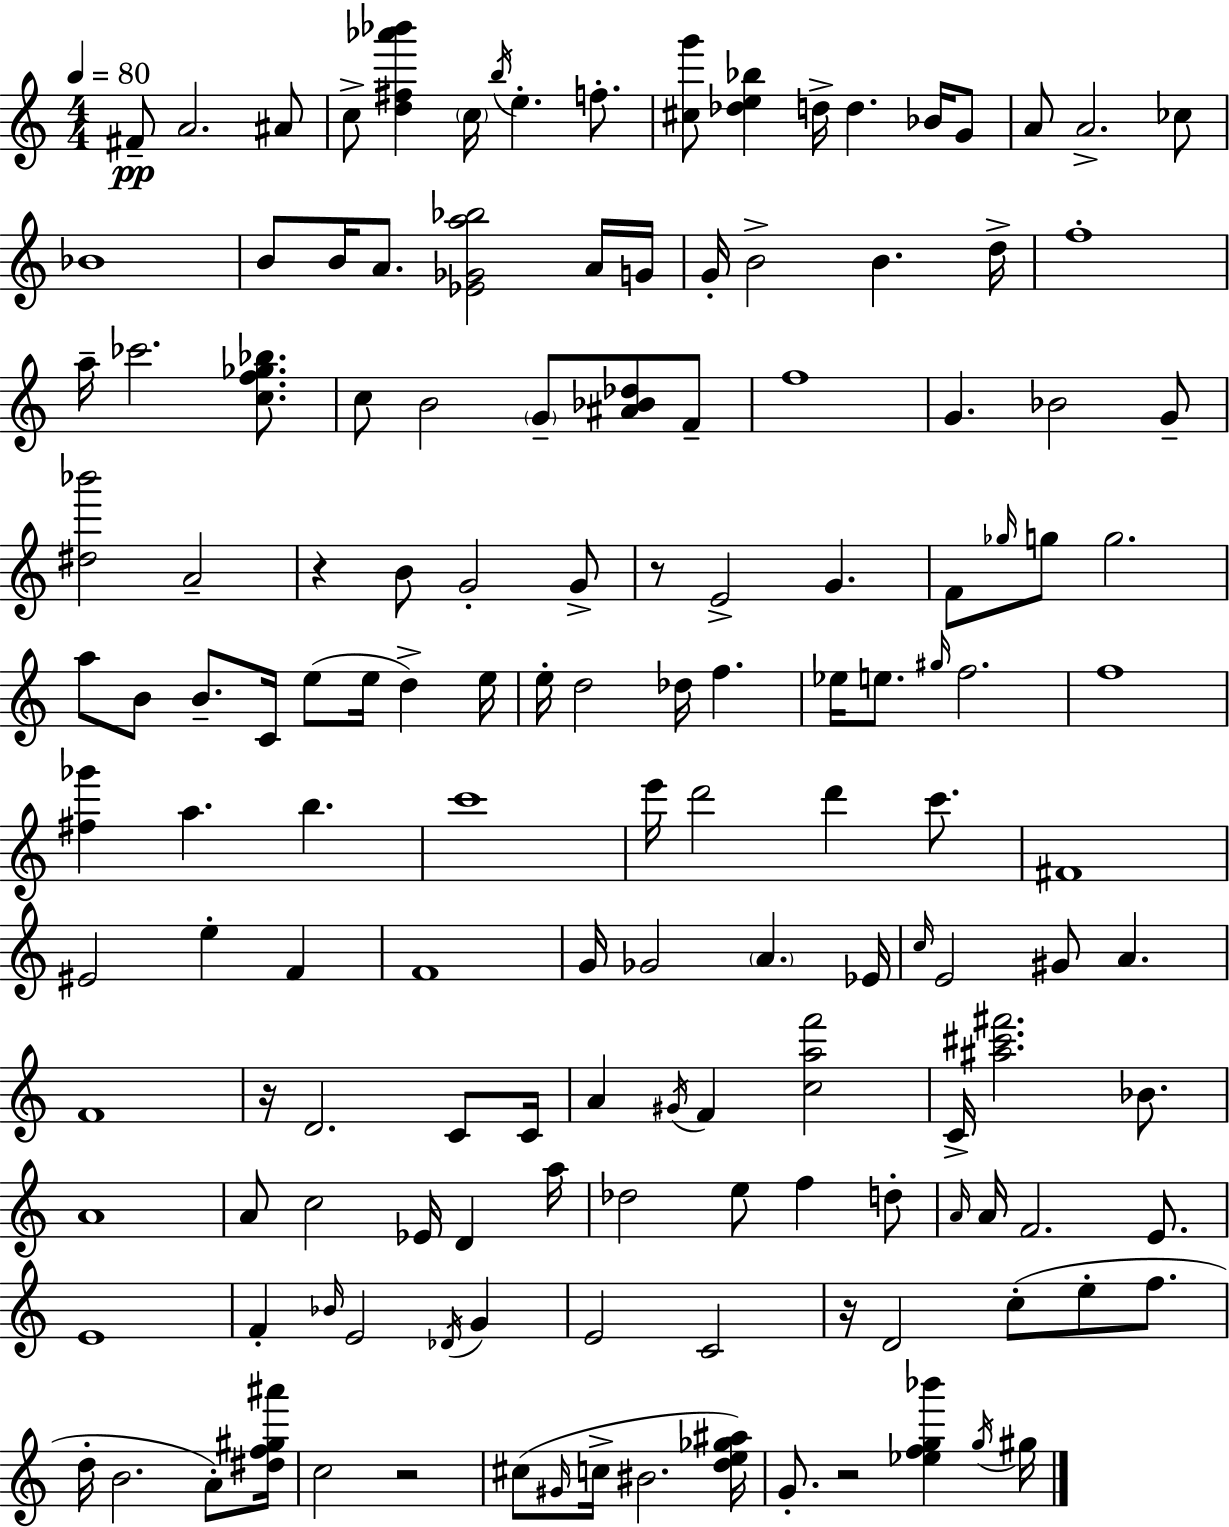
{
  \clef treble
  \numericTimeSignature
  \time 4/4
  \key a \minor
  \tempo 4 = 80
  fis'8--\pp a'2. ais'8 | c''8-> <d'' fis'' aes''' bes'''>4 \parenthesize c''16 \acciaccatura { b''16 } e''4.-. f''8.-. | <cis'' g'''>8 <des'' e'' bes''>4 d''16-> d''4. bes'16 g'8 | a'8 a'2.-> ces''8 | \break bes'1 | b'8 b'16 a'8. <ees' ges' a'' bes''>2 a'16 g'16 | g'16-. b'2-> b'4. d''16-> | f''1-. | \break a''16-- ces'''2. <c'' f'' ges'' bes''>8. | c''8 b'2 \parenthesize g'8-- <ais' bes' des''>8 f'8-- | f''1 | g'4. bes'2 g'8-- | \break <dis'' bes'''>2 a'2-- | r4 b'8 g'2-. g'8-> | r8 e'2-> g'4. | f'8 \grace { ges''16 } g''8 g''2. | \break a''8 b'8 b'8.-- c'16 e''8( e''16 d''4->) e''16 | e''16-. d''2 des''16 f''4. | ees''16 e''8. \grace { gis''16 } f''2. | f''1 | \break <fis'' ges'''>4 a''4. b''4. | c'''1 | e'''16 d'''2 d'''4 c'''8. | fis'1 | \break eis'2 e''4-. f'4 | f'1 | g'16 ges'2 \parenthesize a'4. ees'16 | \grace { c''16 } e'2 gis'8 a'4. | \break f'1 | r16 d'2. c'8 c'16 | a'4 \acciaccatura { gis'16 } f'4 <c'' a'' f'''>2 | c'16-> <ais'' cis''' fis'''>2. bes'8. | \break a'1 | a'8 c''2 ees'16 d'4 a''16 | des''2 e''8 f''4 d''8-. | \grace { a'16 } a'16 f'2. e'8. | \break e'1 | f'4-. \grace { bes'16 } e'2 \acciaccatura { des'16 } g'4 | e'2 c'2 | r16 d'2 c''8-.( e''8-. f''8. | \break d''16-. b'2. a'8-.) <dis'' f'' gis'' ais'''>16 | c''2 r2 | cis''8( \grace { gis'16 } c''16-> bis'2. <d'' e'' ges'' ais''>16) | g'8.-. r2 <ees'' f'' g'' bes'''>4 \acciaccatura { g''16 } gis''16 | \break \bar "|."
}